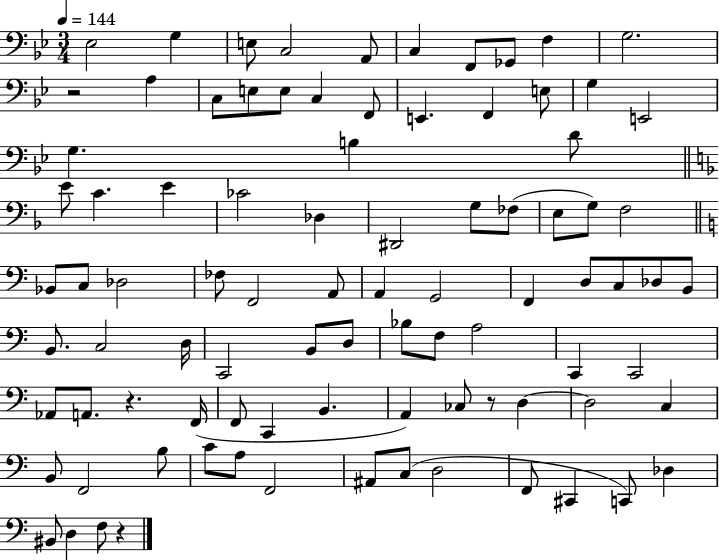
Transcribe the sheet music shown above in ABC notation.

X:1
T:
M:3/4
L:1/8
Q:1/4=144
K:Bb clef=bass
E,4 G,2 | =E, C,4 A,, | C,2 F,, _G,, F,2 | G,6 |
z4 A,2 | C, =E, =E, C,2 F,, | =E,,3 F,,2 =E, | G,2 =E,,4 |
G,3 =B,2 D ||
K:Dm clef=bass
E C3 E2 | _C4 _D,2 | ^D,,4 G, (_F, | E, G,) F,4 ||
K:Am clef=bass
_B,, C, _D,4 | _F, =F,,4 A,, | A,,2 G,,4 | F,,2 D, C, _D, B,, |
B,,3/2 C,4 D,/2 | C,,4 B,, D, | _B, F, A,4 | C,,2 C,,4 |
_A,, =A,,3/2 z3 (F,,/2 | F,, C,,2 B,,3 | A,,2) _C, z D,2- | D,4 C,2 |
B,, F,,4 B, | C A, F,,4 | ^A,, (C, D,4 | F,, ^C,,2 =C,,) _D,2 |
^B,, D,2 F, z2 |]